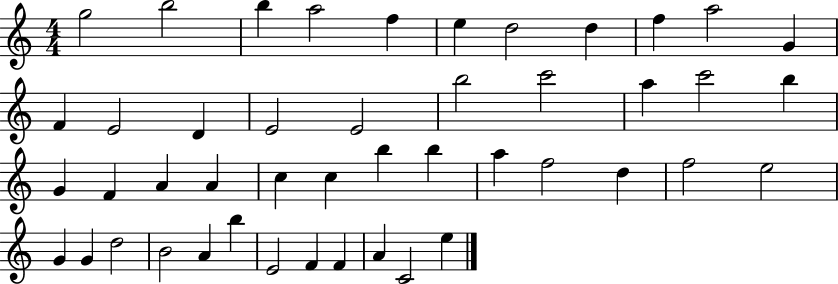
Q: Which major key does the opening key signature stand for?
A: C major